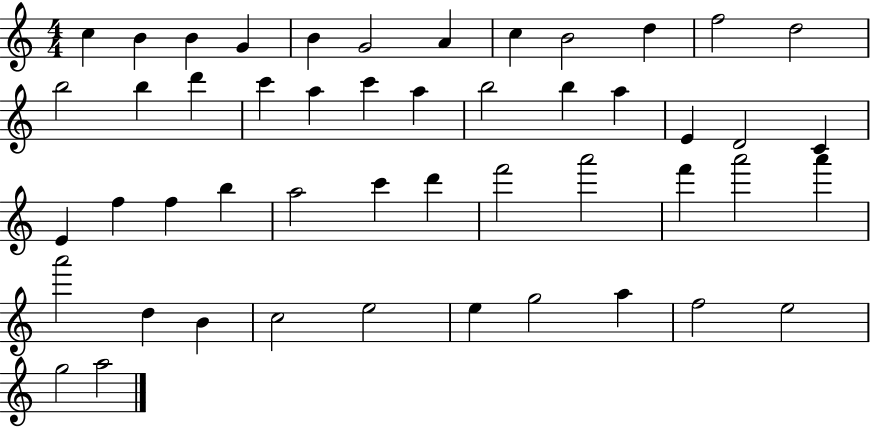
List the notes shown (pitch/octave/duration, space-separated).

C5/q B4/q B4/q G4/q B4/q G4/h A4/q C5/q B4/h D5/q F5/h D5/h B5/h B5/q D6/q C6/q A5/q C6/q A5/q B5/h B5/q A5/q E4/q D4/h C4/q E4/q F5/q F5/q B5/q A5/h C6/q D6/q F6/h A6/h F6/q A6/h A6/q A6/h D5/q B4/q C5/h E5/h E5/q G5/h A5/q F5/h E5/h G5/h A5/h